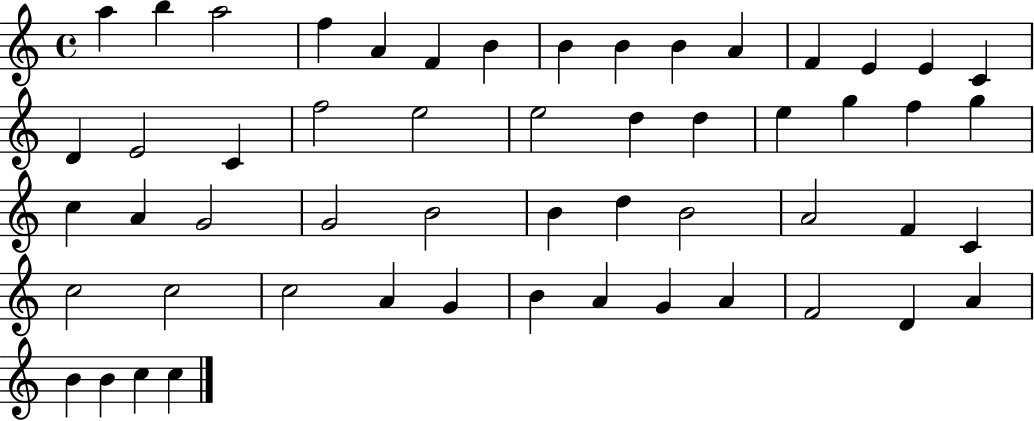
{
  \clef treble
  \time 4/4
  \defaultTimeSignature
  \key c \major
  a''4 b''4 a''2 | f''4 a'4 f'4 b'4 | b'4 b'4 b'4 a'4 | f'4 e'4 e'4 c'4 | \break d'4 e'2 c'4 | f''2 e''2 | e''2 d''4 d''4 | e''4 g''4 f''4 g''4 | \break c''4 a'4 g'2 | g'2 b'2 | b'4 d''4 b'2 | a'2 f'4 c'4 | \break c''2 c''2 | c''2 a'4 g'4 | b'4 a'4 g'4 a'4 | f'2 d'4 a'4 | \break b'4 b'4 c''4 c''4 | \bar "|."
}